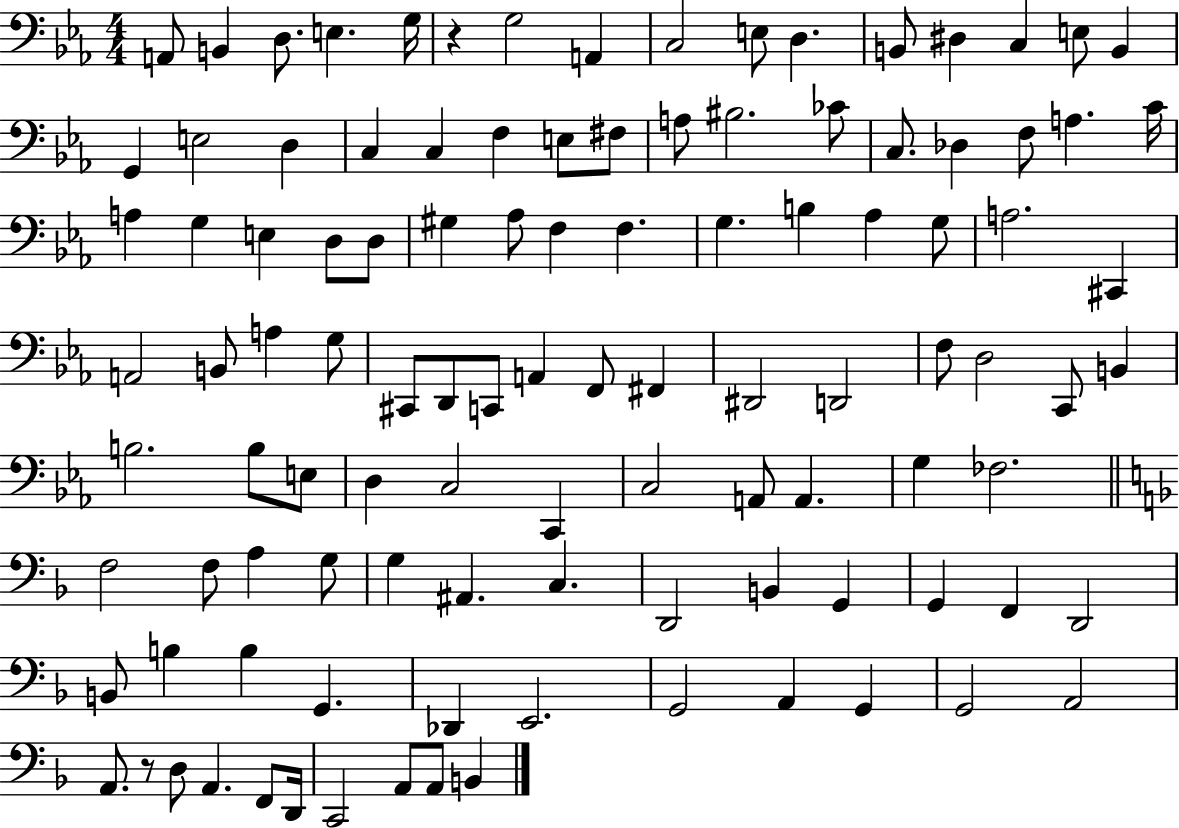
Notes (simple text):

A2/e B2/q D3/e. E3/q. G3/s R/q G3/h A2/q C3/h E3/e D3/q. B2/e D#3/q C3/q E3/e B2/q G2/q E3/h D3/q C3/q C3/q F3/q E3/e F#3/e A3/e B#3/h. Cb4/e C3/e. Db3/q F3/e A3/q. C4/s A3/q G3/q E3/q D3/e D3/e G#3/q Ab3/e F3/q F3/q. G3/q. B3/q Ab3/q G3/e A3/h. C#2/q A2/h B2/e A3/q G3/e C#2/e D2/e C2/e A2/q F2/e F#2/q D#2/h D2/h F3/e D3/h C2/e B2/q B3/h. B3/e E3/e D3/q C3/h C2/q C3/h A2/e A2/q. G3/q Fb3/h. F3/h F3/e A3/q G3/e G3/q A#2/q. C3/q. D2/h B2/q G2/q G2/q F2/q D2/h B2/e B3/q B3/q G2/q. Db2/q E2/h. G2/h A2/q G2/q G2/h A2/h A2/e. R/e D3/e A2/q. F2/e D2/s C2/h A2/e A2/e B2/q